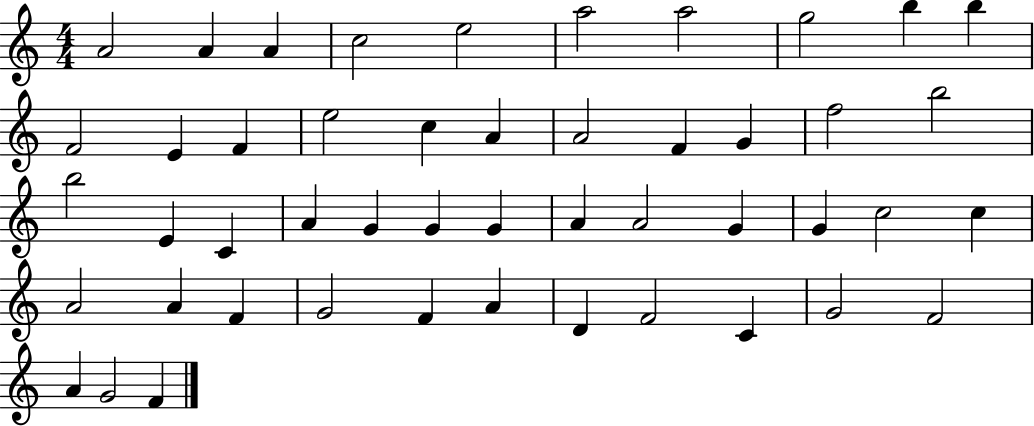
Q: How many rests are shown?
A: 0